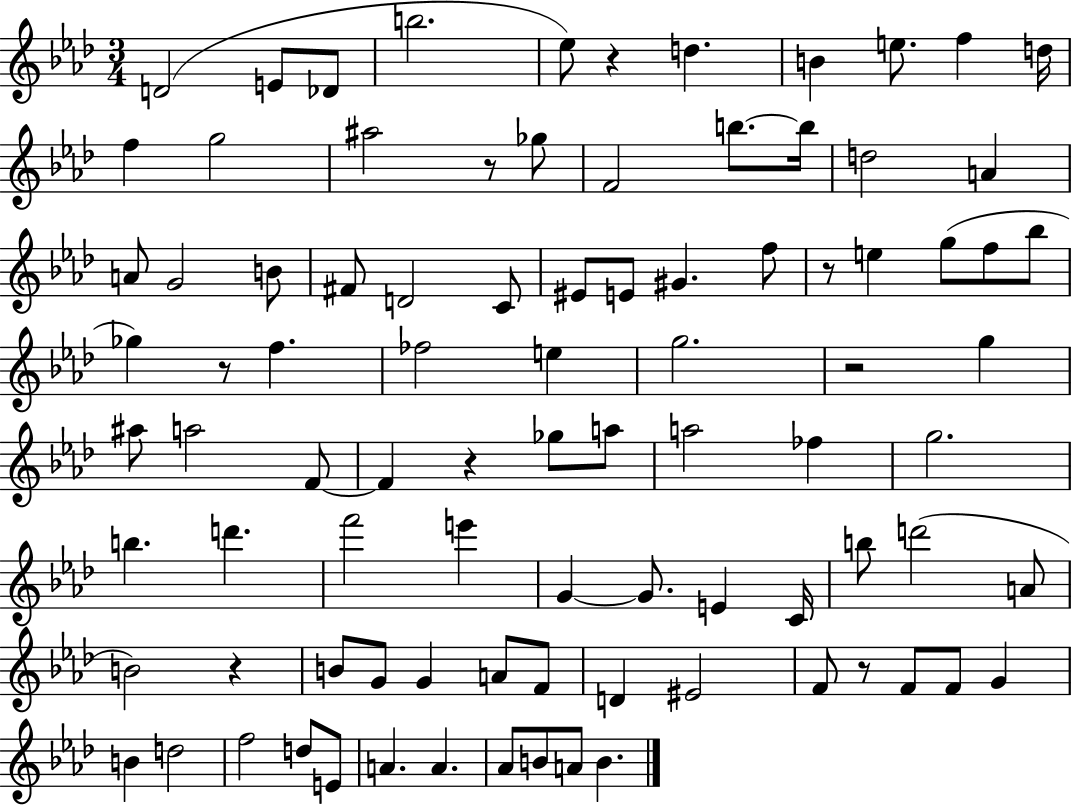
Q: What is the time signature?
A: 3/4